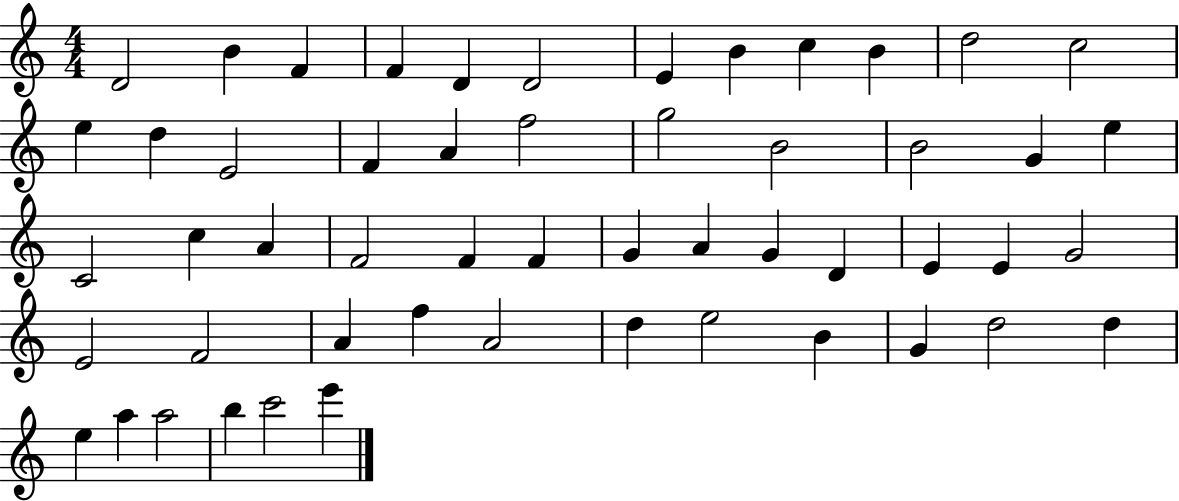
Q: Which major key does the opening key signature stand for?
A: C major